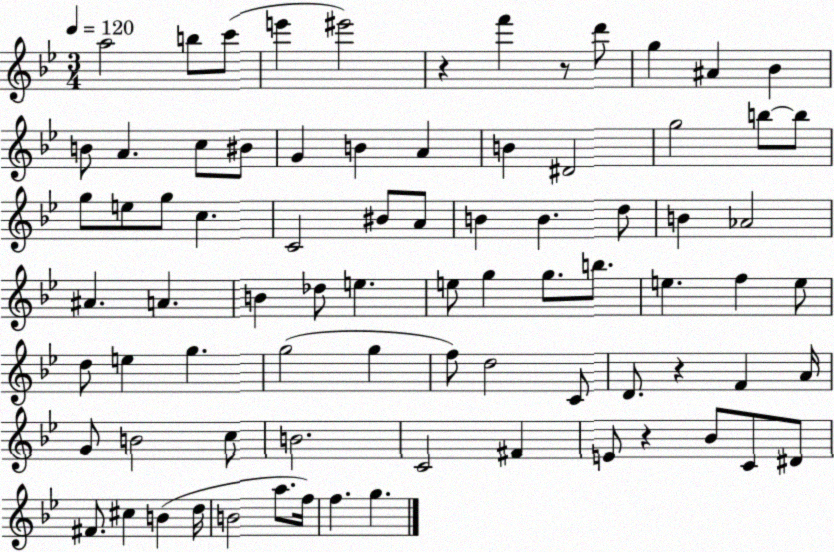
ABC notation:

X:1
T:
M:3/4
L:1/8
Q:1/4=120
K:Bb
a4 =b (c' | =e'2 ^e'4) | z2 f'2 z d' | g2 ^A2 B2 |
=B A3 c ^B | G2 =B2 A2 | =B2 ^D4 | g4 =b- =b |
g =e g c3 | C4 ^B A | =B2 =B3 d | =B2 _A4 |
^A3 =A3 | =B2 _d =e3 | =e g2 g3/2 =b3/2 | =e3 f2 =e |
d =e2 g3 | (g4 g2 | f) d4 C | D3/2 z2 F2 A/2 |
G =B4 c | =B6 | C4 ^F2 | =E z2 B C ^D |
^F3/2 ^c2 (=B2 d/2 | =B4 a3/2 f/2) | f3 g3 |]